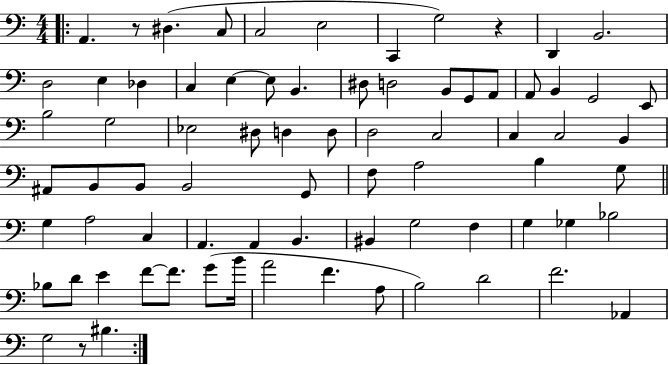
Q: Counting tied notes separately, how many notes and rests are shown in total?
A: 76